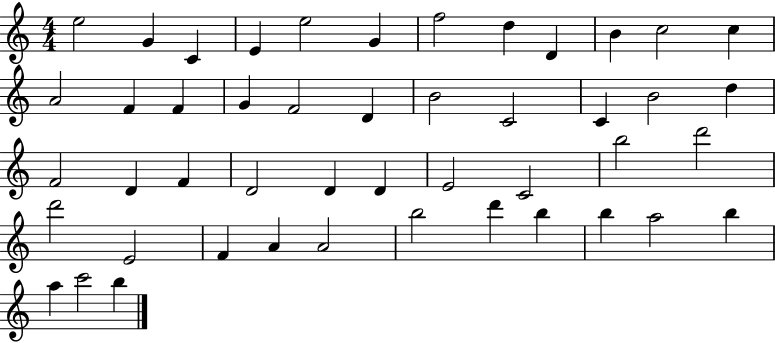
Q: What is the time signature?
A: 4/4